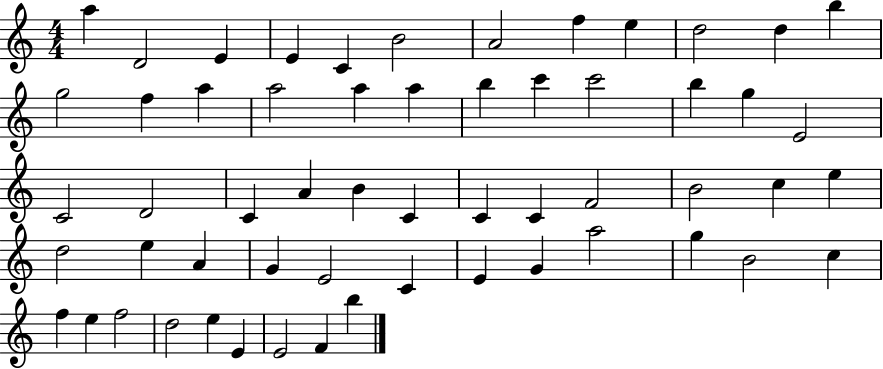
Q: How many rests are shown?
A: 0